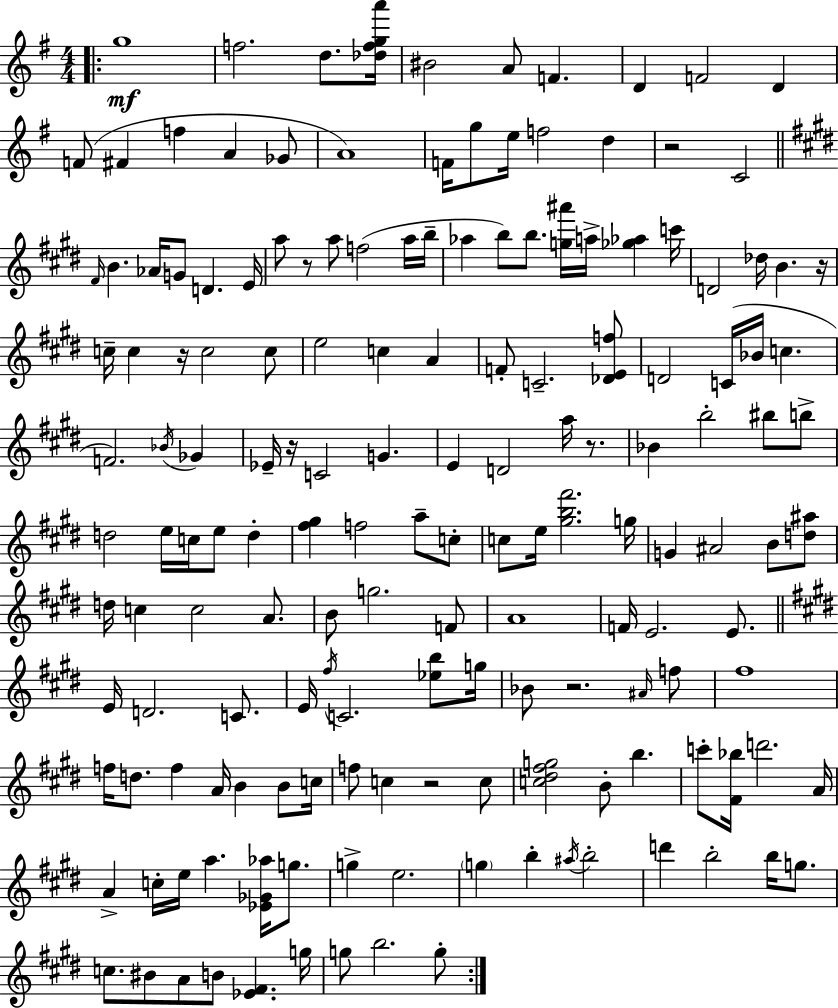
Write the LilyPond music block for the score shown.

{
  \clef treble
  \numericTimeSignature
  \time 4/4
  \key g \major
  \repeat volta 2 { \bar ".|:" g''1\mf | f''2. d''8. <des'' f'' g'' a'''>16 | bis'2 a'8 f'4. | d'4 f'2 d'4 | \break f'8( fis'4 f''4 a'4 ges'8 | a'1) | f'16 g''8 e''16 f''2 d''4 | r2 c'2 | \break \bar "||" \break \key e \major \grace { fis'16 } b'4. aes'16 g'8 d'4. e'16 | a''8 r8 a''8 f''2( a''16 b''16-- | aes''4 b''8) b''8. <g'' ais'''>16 a''16-> <ges'' aes''>4 c'''16 | d'2 des''16 b'4. r16 | \break c''16-- c''4 r16 c''2 c''8 | e''2 c''4 a'4 | f'8-. c'2.-- <des' e' f''>8 | d'2 c'16( bes'16 c''4. | \break f'2.) \acciaccatura { bes'16 } ges'4 | ees'16-- r16 c'2 g'4. | e'4 d'2 a''16 r8. | bes'4 b''2-. bis''8 b''8-> | \break d''2 e''16 c''16 e''8 d''4-. | <fis'' gis''>4 f''2 a''8-- c''8-. | c''8 e''16 <gis'' b'' fis'''>2. g''16 | g'4 ais'2 b'8 <d'' ais''>8 | \break d''16 c''4 c''2 a'8. | b'8 g''2. f'8 | a'1 | f'16 e'2. e'8. | \break \bar "||" \break \key e \major e'16 d'2. c'8. | e'16 \acciaccatura { fis''16 } c'2. <ees'' b''>8 g''16 | bes'8 r2. \grace { ais'16 } f''8 | fis''1 | \break f''16 d''8. f''4 a'16 b'4 b'8 c''16 | f''8 c''4 r2 c''8 | <c'' dis'' fis'' g''>2 b'8-. b''4. | c'''8-. <fis' bes''>16 d'''2. a'16 | \break a'4-> c''16-. e''16 a''4. <ees' ges' aes''>16 g''8. | g''4-> e''2. | \parenthesize g''4 b''4-. \acciaccatura { ais''16 } b''2-. | d'''4 b''2-. b''16 g''8. | \break c''8. bis'8 a'8 b'8 <ees' fis'>4. g''16 | g''8 b''2. g''8-. | }
}